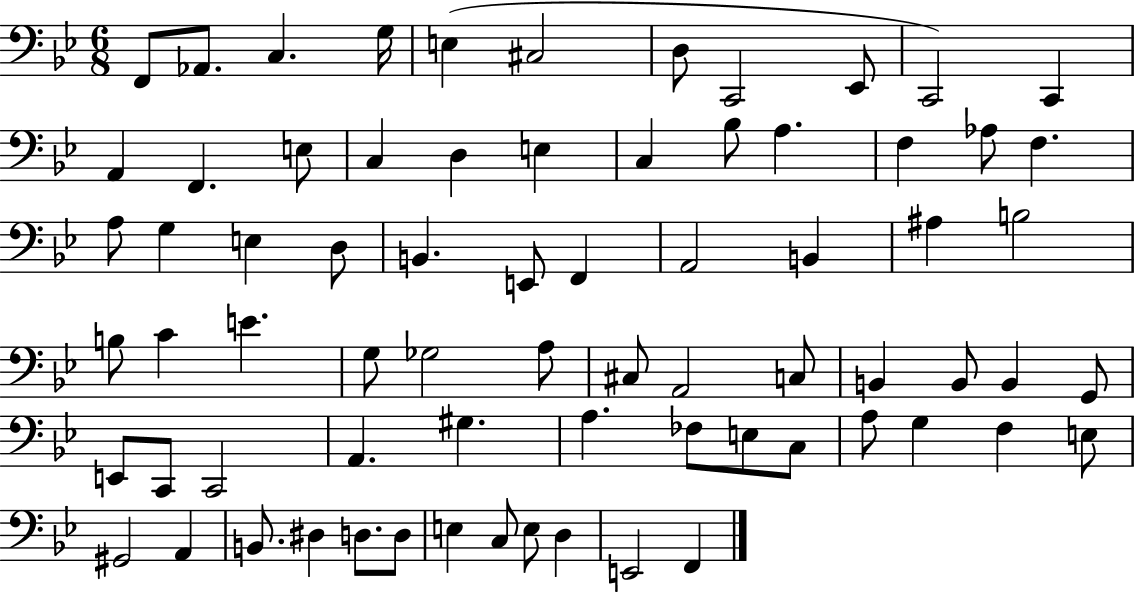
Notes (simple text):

F2/e Ab2/e. C3/q. G3/s E3/q C#3/h D3/e C2/h Eb2/e C2/h C2/q A2/q F2/q. E3/e C3/q D3/q E3/q C3/q Bb3/e A3/q. F3/q Ab3/e F3/q. A3/e G3/q E3/q D3/e B2/q. E2/e F2/q A2/h B2/q A#3/q B3/h B3/e C4/q E4/q. G3/e Gb3/h A3/e C#3/e A2/h C3/e B2/q B2/e B2/q G2/e E2/e C2/e C2/h A2/q. G#3/q. A3/q. Fb3/e E3/e C3/e A3/e G3/q F3/q E3/e G#2/h A2/q B2/e. D#3/q D3/e. D3/e E3/q C3/e E3/e D3/q E2/h F2/q